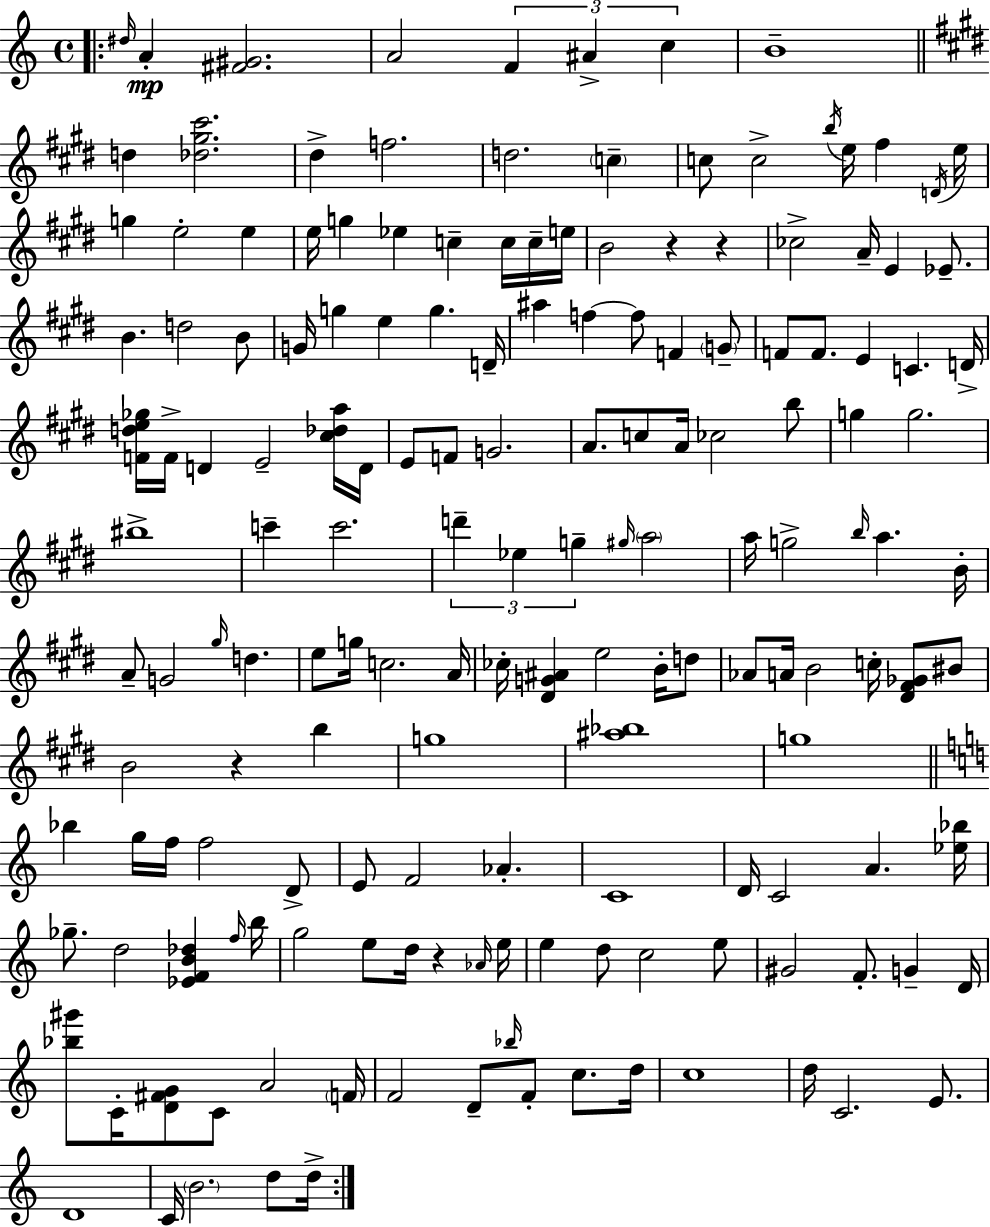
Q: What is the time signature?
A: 4/4